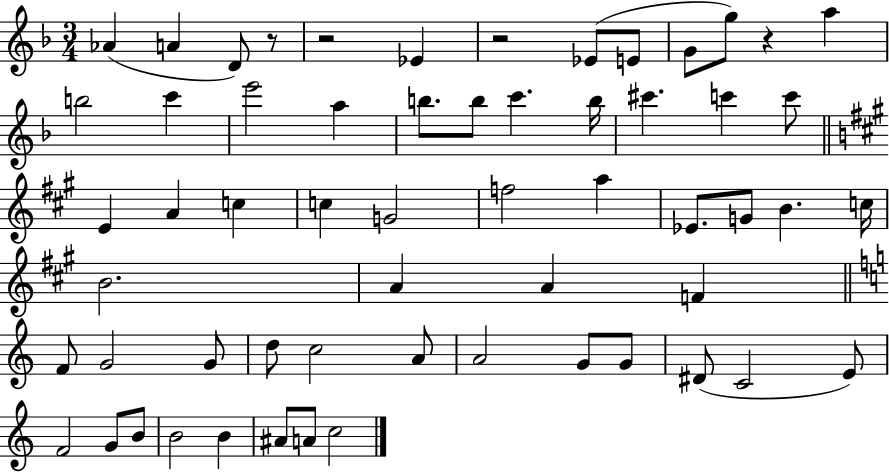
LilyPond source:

{
  \clef treble
  \numericTimeSignature
  \time 3/4
  \key f \major
  aes'4( a'4 d'8) r8 | r2 ees'4 | r2 ees'8( e'8 | g'8 g''8) r4 a''4 | \break b''2 c'''4 | e'''2 a''4 | b''8. b''8 c'''4. b''16 | cis'''4. c'''4 c'''8 | \break \bar "||" \break \key a \major e'4 a'4 c''4 | c''4 g'2 | f''2 a''4 | ees'8. g'8 b'4. c''16 | \break b'2. | a'4 a'4 f'4 | \bar "||" \break \key c \major f'8 g'2 g'8 | d''8 c''2 a'8 | a'2 g'8 g'8 | dis'8( c'2 e'8) | \break f'2 g'8 b'8 | b'2 b'4 | ais'8 a'8 c''2 | \bar "|."
}